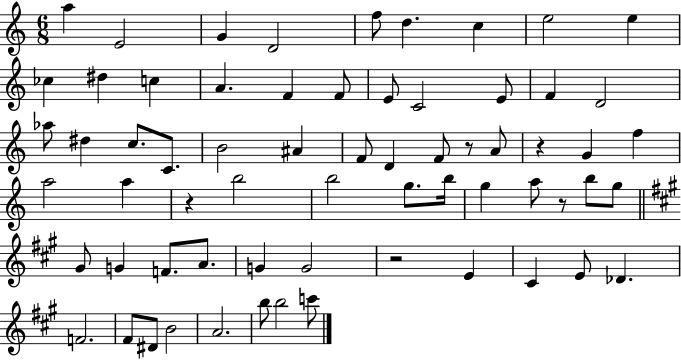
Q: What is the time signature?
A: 6/8